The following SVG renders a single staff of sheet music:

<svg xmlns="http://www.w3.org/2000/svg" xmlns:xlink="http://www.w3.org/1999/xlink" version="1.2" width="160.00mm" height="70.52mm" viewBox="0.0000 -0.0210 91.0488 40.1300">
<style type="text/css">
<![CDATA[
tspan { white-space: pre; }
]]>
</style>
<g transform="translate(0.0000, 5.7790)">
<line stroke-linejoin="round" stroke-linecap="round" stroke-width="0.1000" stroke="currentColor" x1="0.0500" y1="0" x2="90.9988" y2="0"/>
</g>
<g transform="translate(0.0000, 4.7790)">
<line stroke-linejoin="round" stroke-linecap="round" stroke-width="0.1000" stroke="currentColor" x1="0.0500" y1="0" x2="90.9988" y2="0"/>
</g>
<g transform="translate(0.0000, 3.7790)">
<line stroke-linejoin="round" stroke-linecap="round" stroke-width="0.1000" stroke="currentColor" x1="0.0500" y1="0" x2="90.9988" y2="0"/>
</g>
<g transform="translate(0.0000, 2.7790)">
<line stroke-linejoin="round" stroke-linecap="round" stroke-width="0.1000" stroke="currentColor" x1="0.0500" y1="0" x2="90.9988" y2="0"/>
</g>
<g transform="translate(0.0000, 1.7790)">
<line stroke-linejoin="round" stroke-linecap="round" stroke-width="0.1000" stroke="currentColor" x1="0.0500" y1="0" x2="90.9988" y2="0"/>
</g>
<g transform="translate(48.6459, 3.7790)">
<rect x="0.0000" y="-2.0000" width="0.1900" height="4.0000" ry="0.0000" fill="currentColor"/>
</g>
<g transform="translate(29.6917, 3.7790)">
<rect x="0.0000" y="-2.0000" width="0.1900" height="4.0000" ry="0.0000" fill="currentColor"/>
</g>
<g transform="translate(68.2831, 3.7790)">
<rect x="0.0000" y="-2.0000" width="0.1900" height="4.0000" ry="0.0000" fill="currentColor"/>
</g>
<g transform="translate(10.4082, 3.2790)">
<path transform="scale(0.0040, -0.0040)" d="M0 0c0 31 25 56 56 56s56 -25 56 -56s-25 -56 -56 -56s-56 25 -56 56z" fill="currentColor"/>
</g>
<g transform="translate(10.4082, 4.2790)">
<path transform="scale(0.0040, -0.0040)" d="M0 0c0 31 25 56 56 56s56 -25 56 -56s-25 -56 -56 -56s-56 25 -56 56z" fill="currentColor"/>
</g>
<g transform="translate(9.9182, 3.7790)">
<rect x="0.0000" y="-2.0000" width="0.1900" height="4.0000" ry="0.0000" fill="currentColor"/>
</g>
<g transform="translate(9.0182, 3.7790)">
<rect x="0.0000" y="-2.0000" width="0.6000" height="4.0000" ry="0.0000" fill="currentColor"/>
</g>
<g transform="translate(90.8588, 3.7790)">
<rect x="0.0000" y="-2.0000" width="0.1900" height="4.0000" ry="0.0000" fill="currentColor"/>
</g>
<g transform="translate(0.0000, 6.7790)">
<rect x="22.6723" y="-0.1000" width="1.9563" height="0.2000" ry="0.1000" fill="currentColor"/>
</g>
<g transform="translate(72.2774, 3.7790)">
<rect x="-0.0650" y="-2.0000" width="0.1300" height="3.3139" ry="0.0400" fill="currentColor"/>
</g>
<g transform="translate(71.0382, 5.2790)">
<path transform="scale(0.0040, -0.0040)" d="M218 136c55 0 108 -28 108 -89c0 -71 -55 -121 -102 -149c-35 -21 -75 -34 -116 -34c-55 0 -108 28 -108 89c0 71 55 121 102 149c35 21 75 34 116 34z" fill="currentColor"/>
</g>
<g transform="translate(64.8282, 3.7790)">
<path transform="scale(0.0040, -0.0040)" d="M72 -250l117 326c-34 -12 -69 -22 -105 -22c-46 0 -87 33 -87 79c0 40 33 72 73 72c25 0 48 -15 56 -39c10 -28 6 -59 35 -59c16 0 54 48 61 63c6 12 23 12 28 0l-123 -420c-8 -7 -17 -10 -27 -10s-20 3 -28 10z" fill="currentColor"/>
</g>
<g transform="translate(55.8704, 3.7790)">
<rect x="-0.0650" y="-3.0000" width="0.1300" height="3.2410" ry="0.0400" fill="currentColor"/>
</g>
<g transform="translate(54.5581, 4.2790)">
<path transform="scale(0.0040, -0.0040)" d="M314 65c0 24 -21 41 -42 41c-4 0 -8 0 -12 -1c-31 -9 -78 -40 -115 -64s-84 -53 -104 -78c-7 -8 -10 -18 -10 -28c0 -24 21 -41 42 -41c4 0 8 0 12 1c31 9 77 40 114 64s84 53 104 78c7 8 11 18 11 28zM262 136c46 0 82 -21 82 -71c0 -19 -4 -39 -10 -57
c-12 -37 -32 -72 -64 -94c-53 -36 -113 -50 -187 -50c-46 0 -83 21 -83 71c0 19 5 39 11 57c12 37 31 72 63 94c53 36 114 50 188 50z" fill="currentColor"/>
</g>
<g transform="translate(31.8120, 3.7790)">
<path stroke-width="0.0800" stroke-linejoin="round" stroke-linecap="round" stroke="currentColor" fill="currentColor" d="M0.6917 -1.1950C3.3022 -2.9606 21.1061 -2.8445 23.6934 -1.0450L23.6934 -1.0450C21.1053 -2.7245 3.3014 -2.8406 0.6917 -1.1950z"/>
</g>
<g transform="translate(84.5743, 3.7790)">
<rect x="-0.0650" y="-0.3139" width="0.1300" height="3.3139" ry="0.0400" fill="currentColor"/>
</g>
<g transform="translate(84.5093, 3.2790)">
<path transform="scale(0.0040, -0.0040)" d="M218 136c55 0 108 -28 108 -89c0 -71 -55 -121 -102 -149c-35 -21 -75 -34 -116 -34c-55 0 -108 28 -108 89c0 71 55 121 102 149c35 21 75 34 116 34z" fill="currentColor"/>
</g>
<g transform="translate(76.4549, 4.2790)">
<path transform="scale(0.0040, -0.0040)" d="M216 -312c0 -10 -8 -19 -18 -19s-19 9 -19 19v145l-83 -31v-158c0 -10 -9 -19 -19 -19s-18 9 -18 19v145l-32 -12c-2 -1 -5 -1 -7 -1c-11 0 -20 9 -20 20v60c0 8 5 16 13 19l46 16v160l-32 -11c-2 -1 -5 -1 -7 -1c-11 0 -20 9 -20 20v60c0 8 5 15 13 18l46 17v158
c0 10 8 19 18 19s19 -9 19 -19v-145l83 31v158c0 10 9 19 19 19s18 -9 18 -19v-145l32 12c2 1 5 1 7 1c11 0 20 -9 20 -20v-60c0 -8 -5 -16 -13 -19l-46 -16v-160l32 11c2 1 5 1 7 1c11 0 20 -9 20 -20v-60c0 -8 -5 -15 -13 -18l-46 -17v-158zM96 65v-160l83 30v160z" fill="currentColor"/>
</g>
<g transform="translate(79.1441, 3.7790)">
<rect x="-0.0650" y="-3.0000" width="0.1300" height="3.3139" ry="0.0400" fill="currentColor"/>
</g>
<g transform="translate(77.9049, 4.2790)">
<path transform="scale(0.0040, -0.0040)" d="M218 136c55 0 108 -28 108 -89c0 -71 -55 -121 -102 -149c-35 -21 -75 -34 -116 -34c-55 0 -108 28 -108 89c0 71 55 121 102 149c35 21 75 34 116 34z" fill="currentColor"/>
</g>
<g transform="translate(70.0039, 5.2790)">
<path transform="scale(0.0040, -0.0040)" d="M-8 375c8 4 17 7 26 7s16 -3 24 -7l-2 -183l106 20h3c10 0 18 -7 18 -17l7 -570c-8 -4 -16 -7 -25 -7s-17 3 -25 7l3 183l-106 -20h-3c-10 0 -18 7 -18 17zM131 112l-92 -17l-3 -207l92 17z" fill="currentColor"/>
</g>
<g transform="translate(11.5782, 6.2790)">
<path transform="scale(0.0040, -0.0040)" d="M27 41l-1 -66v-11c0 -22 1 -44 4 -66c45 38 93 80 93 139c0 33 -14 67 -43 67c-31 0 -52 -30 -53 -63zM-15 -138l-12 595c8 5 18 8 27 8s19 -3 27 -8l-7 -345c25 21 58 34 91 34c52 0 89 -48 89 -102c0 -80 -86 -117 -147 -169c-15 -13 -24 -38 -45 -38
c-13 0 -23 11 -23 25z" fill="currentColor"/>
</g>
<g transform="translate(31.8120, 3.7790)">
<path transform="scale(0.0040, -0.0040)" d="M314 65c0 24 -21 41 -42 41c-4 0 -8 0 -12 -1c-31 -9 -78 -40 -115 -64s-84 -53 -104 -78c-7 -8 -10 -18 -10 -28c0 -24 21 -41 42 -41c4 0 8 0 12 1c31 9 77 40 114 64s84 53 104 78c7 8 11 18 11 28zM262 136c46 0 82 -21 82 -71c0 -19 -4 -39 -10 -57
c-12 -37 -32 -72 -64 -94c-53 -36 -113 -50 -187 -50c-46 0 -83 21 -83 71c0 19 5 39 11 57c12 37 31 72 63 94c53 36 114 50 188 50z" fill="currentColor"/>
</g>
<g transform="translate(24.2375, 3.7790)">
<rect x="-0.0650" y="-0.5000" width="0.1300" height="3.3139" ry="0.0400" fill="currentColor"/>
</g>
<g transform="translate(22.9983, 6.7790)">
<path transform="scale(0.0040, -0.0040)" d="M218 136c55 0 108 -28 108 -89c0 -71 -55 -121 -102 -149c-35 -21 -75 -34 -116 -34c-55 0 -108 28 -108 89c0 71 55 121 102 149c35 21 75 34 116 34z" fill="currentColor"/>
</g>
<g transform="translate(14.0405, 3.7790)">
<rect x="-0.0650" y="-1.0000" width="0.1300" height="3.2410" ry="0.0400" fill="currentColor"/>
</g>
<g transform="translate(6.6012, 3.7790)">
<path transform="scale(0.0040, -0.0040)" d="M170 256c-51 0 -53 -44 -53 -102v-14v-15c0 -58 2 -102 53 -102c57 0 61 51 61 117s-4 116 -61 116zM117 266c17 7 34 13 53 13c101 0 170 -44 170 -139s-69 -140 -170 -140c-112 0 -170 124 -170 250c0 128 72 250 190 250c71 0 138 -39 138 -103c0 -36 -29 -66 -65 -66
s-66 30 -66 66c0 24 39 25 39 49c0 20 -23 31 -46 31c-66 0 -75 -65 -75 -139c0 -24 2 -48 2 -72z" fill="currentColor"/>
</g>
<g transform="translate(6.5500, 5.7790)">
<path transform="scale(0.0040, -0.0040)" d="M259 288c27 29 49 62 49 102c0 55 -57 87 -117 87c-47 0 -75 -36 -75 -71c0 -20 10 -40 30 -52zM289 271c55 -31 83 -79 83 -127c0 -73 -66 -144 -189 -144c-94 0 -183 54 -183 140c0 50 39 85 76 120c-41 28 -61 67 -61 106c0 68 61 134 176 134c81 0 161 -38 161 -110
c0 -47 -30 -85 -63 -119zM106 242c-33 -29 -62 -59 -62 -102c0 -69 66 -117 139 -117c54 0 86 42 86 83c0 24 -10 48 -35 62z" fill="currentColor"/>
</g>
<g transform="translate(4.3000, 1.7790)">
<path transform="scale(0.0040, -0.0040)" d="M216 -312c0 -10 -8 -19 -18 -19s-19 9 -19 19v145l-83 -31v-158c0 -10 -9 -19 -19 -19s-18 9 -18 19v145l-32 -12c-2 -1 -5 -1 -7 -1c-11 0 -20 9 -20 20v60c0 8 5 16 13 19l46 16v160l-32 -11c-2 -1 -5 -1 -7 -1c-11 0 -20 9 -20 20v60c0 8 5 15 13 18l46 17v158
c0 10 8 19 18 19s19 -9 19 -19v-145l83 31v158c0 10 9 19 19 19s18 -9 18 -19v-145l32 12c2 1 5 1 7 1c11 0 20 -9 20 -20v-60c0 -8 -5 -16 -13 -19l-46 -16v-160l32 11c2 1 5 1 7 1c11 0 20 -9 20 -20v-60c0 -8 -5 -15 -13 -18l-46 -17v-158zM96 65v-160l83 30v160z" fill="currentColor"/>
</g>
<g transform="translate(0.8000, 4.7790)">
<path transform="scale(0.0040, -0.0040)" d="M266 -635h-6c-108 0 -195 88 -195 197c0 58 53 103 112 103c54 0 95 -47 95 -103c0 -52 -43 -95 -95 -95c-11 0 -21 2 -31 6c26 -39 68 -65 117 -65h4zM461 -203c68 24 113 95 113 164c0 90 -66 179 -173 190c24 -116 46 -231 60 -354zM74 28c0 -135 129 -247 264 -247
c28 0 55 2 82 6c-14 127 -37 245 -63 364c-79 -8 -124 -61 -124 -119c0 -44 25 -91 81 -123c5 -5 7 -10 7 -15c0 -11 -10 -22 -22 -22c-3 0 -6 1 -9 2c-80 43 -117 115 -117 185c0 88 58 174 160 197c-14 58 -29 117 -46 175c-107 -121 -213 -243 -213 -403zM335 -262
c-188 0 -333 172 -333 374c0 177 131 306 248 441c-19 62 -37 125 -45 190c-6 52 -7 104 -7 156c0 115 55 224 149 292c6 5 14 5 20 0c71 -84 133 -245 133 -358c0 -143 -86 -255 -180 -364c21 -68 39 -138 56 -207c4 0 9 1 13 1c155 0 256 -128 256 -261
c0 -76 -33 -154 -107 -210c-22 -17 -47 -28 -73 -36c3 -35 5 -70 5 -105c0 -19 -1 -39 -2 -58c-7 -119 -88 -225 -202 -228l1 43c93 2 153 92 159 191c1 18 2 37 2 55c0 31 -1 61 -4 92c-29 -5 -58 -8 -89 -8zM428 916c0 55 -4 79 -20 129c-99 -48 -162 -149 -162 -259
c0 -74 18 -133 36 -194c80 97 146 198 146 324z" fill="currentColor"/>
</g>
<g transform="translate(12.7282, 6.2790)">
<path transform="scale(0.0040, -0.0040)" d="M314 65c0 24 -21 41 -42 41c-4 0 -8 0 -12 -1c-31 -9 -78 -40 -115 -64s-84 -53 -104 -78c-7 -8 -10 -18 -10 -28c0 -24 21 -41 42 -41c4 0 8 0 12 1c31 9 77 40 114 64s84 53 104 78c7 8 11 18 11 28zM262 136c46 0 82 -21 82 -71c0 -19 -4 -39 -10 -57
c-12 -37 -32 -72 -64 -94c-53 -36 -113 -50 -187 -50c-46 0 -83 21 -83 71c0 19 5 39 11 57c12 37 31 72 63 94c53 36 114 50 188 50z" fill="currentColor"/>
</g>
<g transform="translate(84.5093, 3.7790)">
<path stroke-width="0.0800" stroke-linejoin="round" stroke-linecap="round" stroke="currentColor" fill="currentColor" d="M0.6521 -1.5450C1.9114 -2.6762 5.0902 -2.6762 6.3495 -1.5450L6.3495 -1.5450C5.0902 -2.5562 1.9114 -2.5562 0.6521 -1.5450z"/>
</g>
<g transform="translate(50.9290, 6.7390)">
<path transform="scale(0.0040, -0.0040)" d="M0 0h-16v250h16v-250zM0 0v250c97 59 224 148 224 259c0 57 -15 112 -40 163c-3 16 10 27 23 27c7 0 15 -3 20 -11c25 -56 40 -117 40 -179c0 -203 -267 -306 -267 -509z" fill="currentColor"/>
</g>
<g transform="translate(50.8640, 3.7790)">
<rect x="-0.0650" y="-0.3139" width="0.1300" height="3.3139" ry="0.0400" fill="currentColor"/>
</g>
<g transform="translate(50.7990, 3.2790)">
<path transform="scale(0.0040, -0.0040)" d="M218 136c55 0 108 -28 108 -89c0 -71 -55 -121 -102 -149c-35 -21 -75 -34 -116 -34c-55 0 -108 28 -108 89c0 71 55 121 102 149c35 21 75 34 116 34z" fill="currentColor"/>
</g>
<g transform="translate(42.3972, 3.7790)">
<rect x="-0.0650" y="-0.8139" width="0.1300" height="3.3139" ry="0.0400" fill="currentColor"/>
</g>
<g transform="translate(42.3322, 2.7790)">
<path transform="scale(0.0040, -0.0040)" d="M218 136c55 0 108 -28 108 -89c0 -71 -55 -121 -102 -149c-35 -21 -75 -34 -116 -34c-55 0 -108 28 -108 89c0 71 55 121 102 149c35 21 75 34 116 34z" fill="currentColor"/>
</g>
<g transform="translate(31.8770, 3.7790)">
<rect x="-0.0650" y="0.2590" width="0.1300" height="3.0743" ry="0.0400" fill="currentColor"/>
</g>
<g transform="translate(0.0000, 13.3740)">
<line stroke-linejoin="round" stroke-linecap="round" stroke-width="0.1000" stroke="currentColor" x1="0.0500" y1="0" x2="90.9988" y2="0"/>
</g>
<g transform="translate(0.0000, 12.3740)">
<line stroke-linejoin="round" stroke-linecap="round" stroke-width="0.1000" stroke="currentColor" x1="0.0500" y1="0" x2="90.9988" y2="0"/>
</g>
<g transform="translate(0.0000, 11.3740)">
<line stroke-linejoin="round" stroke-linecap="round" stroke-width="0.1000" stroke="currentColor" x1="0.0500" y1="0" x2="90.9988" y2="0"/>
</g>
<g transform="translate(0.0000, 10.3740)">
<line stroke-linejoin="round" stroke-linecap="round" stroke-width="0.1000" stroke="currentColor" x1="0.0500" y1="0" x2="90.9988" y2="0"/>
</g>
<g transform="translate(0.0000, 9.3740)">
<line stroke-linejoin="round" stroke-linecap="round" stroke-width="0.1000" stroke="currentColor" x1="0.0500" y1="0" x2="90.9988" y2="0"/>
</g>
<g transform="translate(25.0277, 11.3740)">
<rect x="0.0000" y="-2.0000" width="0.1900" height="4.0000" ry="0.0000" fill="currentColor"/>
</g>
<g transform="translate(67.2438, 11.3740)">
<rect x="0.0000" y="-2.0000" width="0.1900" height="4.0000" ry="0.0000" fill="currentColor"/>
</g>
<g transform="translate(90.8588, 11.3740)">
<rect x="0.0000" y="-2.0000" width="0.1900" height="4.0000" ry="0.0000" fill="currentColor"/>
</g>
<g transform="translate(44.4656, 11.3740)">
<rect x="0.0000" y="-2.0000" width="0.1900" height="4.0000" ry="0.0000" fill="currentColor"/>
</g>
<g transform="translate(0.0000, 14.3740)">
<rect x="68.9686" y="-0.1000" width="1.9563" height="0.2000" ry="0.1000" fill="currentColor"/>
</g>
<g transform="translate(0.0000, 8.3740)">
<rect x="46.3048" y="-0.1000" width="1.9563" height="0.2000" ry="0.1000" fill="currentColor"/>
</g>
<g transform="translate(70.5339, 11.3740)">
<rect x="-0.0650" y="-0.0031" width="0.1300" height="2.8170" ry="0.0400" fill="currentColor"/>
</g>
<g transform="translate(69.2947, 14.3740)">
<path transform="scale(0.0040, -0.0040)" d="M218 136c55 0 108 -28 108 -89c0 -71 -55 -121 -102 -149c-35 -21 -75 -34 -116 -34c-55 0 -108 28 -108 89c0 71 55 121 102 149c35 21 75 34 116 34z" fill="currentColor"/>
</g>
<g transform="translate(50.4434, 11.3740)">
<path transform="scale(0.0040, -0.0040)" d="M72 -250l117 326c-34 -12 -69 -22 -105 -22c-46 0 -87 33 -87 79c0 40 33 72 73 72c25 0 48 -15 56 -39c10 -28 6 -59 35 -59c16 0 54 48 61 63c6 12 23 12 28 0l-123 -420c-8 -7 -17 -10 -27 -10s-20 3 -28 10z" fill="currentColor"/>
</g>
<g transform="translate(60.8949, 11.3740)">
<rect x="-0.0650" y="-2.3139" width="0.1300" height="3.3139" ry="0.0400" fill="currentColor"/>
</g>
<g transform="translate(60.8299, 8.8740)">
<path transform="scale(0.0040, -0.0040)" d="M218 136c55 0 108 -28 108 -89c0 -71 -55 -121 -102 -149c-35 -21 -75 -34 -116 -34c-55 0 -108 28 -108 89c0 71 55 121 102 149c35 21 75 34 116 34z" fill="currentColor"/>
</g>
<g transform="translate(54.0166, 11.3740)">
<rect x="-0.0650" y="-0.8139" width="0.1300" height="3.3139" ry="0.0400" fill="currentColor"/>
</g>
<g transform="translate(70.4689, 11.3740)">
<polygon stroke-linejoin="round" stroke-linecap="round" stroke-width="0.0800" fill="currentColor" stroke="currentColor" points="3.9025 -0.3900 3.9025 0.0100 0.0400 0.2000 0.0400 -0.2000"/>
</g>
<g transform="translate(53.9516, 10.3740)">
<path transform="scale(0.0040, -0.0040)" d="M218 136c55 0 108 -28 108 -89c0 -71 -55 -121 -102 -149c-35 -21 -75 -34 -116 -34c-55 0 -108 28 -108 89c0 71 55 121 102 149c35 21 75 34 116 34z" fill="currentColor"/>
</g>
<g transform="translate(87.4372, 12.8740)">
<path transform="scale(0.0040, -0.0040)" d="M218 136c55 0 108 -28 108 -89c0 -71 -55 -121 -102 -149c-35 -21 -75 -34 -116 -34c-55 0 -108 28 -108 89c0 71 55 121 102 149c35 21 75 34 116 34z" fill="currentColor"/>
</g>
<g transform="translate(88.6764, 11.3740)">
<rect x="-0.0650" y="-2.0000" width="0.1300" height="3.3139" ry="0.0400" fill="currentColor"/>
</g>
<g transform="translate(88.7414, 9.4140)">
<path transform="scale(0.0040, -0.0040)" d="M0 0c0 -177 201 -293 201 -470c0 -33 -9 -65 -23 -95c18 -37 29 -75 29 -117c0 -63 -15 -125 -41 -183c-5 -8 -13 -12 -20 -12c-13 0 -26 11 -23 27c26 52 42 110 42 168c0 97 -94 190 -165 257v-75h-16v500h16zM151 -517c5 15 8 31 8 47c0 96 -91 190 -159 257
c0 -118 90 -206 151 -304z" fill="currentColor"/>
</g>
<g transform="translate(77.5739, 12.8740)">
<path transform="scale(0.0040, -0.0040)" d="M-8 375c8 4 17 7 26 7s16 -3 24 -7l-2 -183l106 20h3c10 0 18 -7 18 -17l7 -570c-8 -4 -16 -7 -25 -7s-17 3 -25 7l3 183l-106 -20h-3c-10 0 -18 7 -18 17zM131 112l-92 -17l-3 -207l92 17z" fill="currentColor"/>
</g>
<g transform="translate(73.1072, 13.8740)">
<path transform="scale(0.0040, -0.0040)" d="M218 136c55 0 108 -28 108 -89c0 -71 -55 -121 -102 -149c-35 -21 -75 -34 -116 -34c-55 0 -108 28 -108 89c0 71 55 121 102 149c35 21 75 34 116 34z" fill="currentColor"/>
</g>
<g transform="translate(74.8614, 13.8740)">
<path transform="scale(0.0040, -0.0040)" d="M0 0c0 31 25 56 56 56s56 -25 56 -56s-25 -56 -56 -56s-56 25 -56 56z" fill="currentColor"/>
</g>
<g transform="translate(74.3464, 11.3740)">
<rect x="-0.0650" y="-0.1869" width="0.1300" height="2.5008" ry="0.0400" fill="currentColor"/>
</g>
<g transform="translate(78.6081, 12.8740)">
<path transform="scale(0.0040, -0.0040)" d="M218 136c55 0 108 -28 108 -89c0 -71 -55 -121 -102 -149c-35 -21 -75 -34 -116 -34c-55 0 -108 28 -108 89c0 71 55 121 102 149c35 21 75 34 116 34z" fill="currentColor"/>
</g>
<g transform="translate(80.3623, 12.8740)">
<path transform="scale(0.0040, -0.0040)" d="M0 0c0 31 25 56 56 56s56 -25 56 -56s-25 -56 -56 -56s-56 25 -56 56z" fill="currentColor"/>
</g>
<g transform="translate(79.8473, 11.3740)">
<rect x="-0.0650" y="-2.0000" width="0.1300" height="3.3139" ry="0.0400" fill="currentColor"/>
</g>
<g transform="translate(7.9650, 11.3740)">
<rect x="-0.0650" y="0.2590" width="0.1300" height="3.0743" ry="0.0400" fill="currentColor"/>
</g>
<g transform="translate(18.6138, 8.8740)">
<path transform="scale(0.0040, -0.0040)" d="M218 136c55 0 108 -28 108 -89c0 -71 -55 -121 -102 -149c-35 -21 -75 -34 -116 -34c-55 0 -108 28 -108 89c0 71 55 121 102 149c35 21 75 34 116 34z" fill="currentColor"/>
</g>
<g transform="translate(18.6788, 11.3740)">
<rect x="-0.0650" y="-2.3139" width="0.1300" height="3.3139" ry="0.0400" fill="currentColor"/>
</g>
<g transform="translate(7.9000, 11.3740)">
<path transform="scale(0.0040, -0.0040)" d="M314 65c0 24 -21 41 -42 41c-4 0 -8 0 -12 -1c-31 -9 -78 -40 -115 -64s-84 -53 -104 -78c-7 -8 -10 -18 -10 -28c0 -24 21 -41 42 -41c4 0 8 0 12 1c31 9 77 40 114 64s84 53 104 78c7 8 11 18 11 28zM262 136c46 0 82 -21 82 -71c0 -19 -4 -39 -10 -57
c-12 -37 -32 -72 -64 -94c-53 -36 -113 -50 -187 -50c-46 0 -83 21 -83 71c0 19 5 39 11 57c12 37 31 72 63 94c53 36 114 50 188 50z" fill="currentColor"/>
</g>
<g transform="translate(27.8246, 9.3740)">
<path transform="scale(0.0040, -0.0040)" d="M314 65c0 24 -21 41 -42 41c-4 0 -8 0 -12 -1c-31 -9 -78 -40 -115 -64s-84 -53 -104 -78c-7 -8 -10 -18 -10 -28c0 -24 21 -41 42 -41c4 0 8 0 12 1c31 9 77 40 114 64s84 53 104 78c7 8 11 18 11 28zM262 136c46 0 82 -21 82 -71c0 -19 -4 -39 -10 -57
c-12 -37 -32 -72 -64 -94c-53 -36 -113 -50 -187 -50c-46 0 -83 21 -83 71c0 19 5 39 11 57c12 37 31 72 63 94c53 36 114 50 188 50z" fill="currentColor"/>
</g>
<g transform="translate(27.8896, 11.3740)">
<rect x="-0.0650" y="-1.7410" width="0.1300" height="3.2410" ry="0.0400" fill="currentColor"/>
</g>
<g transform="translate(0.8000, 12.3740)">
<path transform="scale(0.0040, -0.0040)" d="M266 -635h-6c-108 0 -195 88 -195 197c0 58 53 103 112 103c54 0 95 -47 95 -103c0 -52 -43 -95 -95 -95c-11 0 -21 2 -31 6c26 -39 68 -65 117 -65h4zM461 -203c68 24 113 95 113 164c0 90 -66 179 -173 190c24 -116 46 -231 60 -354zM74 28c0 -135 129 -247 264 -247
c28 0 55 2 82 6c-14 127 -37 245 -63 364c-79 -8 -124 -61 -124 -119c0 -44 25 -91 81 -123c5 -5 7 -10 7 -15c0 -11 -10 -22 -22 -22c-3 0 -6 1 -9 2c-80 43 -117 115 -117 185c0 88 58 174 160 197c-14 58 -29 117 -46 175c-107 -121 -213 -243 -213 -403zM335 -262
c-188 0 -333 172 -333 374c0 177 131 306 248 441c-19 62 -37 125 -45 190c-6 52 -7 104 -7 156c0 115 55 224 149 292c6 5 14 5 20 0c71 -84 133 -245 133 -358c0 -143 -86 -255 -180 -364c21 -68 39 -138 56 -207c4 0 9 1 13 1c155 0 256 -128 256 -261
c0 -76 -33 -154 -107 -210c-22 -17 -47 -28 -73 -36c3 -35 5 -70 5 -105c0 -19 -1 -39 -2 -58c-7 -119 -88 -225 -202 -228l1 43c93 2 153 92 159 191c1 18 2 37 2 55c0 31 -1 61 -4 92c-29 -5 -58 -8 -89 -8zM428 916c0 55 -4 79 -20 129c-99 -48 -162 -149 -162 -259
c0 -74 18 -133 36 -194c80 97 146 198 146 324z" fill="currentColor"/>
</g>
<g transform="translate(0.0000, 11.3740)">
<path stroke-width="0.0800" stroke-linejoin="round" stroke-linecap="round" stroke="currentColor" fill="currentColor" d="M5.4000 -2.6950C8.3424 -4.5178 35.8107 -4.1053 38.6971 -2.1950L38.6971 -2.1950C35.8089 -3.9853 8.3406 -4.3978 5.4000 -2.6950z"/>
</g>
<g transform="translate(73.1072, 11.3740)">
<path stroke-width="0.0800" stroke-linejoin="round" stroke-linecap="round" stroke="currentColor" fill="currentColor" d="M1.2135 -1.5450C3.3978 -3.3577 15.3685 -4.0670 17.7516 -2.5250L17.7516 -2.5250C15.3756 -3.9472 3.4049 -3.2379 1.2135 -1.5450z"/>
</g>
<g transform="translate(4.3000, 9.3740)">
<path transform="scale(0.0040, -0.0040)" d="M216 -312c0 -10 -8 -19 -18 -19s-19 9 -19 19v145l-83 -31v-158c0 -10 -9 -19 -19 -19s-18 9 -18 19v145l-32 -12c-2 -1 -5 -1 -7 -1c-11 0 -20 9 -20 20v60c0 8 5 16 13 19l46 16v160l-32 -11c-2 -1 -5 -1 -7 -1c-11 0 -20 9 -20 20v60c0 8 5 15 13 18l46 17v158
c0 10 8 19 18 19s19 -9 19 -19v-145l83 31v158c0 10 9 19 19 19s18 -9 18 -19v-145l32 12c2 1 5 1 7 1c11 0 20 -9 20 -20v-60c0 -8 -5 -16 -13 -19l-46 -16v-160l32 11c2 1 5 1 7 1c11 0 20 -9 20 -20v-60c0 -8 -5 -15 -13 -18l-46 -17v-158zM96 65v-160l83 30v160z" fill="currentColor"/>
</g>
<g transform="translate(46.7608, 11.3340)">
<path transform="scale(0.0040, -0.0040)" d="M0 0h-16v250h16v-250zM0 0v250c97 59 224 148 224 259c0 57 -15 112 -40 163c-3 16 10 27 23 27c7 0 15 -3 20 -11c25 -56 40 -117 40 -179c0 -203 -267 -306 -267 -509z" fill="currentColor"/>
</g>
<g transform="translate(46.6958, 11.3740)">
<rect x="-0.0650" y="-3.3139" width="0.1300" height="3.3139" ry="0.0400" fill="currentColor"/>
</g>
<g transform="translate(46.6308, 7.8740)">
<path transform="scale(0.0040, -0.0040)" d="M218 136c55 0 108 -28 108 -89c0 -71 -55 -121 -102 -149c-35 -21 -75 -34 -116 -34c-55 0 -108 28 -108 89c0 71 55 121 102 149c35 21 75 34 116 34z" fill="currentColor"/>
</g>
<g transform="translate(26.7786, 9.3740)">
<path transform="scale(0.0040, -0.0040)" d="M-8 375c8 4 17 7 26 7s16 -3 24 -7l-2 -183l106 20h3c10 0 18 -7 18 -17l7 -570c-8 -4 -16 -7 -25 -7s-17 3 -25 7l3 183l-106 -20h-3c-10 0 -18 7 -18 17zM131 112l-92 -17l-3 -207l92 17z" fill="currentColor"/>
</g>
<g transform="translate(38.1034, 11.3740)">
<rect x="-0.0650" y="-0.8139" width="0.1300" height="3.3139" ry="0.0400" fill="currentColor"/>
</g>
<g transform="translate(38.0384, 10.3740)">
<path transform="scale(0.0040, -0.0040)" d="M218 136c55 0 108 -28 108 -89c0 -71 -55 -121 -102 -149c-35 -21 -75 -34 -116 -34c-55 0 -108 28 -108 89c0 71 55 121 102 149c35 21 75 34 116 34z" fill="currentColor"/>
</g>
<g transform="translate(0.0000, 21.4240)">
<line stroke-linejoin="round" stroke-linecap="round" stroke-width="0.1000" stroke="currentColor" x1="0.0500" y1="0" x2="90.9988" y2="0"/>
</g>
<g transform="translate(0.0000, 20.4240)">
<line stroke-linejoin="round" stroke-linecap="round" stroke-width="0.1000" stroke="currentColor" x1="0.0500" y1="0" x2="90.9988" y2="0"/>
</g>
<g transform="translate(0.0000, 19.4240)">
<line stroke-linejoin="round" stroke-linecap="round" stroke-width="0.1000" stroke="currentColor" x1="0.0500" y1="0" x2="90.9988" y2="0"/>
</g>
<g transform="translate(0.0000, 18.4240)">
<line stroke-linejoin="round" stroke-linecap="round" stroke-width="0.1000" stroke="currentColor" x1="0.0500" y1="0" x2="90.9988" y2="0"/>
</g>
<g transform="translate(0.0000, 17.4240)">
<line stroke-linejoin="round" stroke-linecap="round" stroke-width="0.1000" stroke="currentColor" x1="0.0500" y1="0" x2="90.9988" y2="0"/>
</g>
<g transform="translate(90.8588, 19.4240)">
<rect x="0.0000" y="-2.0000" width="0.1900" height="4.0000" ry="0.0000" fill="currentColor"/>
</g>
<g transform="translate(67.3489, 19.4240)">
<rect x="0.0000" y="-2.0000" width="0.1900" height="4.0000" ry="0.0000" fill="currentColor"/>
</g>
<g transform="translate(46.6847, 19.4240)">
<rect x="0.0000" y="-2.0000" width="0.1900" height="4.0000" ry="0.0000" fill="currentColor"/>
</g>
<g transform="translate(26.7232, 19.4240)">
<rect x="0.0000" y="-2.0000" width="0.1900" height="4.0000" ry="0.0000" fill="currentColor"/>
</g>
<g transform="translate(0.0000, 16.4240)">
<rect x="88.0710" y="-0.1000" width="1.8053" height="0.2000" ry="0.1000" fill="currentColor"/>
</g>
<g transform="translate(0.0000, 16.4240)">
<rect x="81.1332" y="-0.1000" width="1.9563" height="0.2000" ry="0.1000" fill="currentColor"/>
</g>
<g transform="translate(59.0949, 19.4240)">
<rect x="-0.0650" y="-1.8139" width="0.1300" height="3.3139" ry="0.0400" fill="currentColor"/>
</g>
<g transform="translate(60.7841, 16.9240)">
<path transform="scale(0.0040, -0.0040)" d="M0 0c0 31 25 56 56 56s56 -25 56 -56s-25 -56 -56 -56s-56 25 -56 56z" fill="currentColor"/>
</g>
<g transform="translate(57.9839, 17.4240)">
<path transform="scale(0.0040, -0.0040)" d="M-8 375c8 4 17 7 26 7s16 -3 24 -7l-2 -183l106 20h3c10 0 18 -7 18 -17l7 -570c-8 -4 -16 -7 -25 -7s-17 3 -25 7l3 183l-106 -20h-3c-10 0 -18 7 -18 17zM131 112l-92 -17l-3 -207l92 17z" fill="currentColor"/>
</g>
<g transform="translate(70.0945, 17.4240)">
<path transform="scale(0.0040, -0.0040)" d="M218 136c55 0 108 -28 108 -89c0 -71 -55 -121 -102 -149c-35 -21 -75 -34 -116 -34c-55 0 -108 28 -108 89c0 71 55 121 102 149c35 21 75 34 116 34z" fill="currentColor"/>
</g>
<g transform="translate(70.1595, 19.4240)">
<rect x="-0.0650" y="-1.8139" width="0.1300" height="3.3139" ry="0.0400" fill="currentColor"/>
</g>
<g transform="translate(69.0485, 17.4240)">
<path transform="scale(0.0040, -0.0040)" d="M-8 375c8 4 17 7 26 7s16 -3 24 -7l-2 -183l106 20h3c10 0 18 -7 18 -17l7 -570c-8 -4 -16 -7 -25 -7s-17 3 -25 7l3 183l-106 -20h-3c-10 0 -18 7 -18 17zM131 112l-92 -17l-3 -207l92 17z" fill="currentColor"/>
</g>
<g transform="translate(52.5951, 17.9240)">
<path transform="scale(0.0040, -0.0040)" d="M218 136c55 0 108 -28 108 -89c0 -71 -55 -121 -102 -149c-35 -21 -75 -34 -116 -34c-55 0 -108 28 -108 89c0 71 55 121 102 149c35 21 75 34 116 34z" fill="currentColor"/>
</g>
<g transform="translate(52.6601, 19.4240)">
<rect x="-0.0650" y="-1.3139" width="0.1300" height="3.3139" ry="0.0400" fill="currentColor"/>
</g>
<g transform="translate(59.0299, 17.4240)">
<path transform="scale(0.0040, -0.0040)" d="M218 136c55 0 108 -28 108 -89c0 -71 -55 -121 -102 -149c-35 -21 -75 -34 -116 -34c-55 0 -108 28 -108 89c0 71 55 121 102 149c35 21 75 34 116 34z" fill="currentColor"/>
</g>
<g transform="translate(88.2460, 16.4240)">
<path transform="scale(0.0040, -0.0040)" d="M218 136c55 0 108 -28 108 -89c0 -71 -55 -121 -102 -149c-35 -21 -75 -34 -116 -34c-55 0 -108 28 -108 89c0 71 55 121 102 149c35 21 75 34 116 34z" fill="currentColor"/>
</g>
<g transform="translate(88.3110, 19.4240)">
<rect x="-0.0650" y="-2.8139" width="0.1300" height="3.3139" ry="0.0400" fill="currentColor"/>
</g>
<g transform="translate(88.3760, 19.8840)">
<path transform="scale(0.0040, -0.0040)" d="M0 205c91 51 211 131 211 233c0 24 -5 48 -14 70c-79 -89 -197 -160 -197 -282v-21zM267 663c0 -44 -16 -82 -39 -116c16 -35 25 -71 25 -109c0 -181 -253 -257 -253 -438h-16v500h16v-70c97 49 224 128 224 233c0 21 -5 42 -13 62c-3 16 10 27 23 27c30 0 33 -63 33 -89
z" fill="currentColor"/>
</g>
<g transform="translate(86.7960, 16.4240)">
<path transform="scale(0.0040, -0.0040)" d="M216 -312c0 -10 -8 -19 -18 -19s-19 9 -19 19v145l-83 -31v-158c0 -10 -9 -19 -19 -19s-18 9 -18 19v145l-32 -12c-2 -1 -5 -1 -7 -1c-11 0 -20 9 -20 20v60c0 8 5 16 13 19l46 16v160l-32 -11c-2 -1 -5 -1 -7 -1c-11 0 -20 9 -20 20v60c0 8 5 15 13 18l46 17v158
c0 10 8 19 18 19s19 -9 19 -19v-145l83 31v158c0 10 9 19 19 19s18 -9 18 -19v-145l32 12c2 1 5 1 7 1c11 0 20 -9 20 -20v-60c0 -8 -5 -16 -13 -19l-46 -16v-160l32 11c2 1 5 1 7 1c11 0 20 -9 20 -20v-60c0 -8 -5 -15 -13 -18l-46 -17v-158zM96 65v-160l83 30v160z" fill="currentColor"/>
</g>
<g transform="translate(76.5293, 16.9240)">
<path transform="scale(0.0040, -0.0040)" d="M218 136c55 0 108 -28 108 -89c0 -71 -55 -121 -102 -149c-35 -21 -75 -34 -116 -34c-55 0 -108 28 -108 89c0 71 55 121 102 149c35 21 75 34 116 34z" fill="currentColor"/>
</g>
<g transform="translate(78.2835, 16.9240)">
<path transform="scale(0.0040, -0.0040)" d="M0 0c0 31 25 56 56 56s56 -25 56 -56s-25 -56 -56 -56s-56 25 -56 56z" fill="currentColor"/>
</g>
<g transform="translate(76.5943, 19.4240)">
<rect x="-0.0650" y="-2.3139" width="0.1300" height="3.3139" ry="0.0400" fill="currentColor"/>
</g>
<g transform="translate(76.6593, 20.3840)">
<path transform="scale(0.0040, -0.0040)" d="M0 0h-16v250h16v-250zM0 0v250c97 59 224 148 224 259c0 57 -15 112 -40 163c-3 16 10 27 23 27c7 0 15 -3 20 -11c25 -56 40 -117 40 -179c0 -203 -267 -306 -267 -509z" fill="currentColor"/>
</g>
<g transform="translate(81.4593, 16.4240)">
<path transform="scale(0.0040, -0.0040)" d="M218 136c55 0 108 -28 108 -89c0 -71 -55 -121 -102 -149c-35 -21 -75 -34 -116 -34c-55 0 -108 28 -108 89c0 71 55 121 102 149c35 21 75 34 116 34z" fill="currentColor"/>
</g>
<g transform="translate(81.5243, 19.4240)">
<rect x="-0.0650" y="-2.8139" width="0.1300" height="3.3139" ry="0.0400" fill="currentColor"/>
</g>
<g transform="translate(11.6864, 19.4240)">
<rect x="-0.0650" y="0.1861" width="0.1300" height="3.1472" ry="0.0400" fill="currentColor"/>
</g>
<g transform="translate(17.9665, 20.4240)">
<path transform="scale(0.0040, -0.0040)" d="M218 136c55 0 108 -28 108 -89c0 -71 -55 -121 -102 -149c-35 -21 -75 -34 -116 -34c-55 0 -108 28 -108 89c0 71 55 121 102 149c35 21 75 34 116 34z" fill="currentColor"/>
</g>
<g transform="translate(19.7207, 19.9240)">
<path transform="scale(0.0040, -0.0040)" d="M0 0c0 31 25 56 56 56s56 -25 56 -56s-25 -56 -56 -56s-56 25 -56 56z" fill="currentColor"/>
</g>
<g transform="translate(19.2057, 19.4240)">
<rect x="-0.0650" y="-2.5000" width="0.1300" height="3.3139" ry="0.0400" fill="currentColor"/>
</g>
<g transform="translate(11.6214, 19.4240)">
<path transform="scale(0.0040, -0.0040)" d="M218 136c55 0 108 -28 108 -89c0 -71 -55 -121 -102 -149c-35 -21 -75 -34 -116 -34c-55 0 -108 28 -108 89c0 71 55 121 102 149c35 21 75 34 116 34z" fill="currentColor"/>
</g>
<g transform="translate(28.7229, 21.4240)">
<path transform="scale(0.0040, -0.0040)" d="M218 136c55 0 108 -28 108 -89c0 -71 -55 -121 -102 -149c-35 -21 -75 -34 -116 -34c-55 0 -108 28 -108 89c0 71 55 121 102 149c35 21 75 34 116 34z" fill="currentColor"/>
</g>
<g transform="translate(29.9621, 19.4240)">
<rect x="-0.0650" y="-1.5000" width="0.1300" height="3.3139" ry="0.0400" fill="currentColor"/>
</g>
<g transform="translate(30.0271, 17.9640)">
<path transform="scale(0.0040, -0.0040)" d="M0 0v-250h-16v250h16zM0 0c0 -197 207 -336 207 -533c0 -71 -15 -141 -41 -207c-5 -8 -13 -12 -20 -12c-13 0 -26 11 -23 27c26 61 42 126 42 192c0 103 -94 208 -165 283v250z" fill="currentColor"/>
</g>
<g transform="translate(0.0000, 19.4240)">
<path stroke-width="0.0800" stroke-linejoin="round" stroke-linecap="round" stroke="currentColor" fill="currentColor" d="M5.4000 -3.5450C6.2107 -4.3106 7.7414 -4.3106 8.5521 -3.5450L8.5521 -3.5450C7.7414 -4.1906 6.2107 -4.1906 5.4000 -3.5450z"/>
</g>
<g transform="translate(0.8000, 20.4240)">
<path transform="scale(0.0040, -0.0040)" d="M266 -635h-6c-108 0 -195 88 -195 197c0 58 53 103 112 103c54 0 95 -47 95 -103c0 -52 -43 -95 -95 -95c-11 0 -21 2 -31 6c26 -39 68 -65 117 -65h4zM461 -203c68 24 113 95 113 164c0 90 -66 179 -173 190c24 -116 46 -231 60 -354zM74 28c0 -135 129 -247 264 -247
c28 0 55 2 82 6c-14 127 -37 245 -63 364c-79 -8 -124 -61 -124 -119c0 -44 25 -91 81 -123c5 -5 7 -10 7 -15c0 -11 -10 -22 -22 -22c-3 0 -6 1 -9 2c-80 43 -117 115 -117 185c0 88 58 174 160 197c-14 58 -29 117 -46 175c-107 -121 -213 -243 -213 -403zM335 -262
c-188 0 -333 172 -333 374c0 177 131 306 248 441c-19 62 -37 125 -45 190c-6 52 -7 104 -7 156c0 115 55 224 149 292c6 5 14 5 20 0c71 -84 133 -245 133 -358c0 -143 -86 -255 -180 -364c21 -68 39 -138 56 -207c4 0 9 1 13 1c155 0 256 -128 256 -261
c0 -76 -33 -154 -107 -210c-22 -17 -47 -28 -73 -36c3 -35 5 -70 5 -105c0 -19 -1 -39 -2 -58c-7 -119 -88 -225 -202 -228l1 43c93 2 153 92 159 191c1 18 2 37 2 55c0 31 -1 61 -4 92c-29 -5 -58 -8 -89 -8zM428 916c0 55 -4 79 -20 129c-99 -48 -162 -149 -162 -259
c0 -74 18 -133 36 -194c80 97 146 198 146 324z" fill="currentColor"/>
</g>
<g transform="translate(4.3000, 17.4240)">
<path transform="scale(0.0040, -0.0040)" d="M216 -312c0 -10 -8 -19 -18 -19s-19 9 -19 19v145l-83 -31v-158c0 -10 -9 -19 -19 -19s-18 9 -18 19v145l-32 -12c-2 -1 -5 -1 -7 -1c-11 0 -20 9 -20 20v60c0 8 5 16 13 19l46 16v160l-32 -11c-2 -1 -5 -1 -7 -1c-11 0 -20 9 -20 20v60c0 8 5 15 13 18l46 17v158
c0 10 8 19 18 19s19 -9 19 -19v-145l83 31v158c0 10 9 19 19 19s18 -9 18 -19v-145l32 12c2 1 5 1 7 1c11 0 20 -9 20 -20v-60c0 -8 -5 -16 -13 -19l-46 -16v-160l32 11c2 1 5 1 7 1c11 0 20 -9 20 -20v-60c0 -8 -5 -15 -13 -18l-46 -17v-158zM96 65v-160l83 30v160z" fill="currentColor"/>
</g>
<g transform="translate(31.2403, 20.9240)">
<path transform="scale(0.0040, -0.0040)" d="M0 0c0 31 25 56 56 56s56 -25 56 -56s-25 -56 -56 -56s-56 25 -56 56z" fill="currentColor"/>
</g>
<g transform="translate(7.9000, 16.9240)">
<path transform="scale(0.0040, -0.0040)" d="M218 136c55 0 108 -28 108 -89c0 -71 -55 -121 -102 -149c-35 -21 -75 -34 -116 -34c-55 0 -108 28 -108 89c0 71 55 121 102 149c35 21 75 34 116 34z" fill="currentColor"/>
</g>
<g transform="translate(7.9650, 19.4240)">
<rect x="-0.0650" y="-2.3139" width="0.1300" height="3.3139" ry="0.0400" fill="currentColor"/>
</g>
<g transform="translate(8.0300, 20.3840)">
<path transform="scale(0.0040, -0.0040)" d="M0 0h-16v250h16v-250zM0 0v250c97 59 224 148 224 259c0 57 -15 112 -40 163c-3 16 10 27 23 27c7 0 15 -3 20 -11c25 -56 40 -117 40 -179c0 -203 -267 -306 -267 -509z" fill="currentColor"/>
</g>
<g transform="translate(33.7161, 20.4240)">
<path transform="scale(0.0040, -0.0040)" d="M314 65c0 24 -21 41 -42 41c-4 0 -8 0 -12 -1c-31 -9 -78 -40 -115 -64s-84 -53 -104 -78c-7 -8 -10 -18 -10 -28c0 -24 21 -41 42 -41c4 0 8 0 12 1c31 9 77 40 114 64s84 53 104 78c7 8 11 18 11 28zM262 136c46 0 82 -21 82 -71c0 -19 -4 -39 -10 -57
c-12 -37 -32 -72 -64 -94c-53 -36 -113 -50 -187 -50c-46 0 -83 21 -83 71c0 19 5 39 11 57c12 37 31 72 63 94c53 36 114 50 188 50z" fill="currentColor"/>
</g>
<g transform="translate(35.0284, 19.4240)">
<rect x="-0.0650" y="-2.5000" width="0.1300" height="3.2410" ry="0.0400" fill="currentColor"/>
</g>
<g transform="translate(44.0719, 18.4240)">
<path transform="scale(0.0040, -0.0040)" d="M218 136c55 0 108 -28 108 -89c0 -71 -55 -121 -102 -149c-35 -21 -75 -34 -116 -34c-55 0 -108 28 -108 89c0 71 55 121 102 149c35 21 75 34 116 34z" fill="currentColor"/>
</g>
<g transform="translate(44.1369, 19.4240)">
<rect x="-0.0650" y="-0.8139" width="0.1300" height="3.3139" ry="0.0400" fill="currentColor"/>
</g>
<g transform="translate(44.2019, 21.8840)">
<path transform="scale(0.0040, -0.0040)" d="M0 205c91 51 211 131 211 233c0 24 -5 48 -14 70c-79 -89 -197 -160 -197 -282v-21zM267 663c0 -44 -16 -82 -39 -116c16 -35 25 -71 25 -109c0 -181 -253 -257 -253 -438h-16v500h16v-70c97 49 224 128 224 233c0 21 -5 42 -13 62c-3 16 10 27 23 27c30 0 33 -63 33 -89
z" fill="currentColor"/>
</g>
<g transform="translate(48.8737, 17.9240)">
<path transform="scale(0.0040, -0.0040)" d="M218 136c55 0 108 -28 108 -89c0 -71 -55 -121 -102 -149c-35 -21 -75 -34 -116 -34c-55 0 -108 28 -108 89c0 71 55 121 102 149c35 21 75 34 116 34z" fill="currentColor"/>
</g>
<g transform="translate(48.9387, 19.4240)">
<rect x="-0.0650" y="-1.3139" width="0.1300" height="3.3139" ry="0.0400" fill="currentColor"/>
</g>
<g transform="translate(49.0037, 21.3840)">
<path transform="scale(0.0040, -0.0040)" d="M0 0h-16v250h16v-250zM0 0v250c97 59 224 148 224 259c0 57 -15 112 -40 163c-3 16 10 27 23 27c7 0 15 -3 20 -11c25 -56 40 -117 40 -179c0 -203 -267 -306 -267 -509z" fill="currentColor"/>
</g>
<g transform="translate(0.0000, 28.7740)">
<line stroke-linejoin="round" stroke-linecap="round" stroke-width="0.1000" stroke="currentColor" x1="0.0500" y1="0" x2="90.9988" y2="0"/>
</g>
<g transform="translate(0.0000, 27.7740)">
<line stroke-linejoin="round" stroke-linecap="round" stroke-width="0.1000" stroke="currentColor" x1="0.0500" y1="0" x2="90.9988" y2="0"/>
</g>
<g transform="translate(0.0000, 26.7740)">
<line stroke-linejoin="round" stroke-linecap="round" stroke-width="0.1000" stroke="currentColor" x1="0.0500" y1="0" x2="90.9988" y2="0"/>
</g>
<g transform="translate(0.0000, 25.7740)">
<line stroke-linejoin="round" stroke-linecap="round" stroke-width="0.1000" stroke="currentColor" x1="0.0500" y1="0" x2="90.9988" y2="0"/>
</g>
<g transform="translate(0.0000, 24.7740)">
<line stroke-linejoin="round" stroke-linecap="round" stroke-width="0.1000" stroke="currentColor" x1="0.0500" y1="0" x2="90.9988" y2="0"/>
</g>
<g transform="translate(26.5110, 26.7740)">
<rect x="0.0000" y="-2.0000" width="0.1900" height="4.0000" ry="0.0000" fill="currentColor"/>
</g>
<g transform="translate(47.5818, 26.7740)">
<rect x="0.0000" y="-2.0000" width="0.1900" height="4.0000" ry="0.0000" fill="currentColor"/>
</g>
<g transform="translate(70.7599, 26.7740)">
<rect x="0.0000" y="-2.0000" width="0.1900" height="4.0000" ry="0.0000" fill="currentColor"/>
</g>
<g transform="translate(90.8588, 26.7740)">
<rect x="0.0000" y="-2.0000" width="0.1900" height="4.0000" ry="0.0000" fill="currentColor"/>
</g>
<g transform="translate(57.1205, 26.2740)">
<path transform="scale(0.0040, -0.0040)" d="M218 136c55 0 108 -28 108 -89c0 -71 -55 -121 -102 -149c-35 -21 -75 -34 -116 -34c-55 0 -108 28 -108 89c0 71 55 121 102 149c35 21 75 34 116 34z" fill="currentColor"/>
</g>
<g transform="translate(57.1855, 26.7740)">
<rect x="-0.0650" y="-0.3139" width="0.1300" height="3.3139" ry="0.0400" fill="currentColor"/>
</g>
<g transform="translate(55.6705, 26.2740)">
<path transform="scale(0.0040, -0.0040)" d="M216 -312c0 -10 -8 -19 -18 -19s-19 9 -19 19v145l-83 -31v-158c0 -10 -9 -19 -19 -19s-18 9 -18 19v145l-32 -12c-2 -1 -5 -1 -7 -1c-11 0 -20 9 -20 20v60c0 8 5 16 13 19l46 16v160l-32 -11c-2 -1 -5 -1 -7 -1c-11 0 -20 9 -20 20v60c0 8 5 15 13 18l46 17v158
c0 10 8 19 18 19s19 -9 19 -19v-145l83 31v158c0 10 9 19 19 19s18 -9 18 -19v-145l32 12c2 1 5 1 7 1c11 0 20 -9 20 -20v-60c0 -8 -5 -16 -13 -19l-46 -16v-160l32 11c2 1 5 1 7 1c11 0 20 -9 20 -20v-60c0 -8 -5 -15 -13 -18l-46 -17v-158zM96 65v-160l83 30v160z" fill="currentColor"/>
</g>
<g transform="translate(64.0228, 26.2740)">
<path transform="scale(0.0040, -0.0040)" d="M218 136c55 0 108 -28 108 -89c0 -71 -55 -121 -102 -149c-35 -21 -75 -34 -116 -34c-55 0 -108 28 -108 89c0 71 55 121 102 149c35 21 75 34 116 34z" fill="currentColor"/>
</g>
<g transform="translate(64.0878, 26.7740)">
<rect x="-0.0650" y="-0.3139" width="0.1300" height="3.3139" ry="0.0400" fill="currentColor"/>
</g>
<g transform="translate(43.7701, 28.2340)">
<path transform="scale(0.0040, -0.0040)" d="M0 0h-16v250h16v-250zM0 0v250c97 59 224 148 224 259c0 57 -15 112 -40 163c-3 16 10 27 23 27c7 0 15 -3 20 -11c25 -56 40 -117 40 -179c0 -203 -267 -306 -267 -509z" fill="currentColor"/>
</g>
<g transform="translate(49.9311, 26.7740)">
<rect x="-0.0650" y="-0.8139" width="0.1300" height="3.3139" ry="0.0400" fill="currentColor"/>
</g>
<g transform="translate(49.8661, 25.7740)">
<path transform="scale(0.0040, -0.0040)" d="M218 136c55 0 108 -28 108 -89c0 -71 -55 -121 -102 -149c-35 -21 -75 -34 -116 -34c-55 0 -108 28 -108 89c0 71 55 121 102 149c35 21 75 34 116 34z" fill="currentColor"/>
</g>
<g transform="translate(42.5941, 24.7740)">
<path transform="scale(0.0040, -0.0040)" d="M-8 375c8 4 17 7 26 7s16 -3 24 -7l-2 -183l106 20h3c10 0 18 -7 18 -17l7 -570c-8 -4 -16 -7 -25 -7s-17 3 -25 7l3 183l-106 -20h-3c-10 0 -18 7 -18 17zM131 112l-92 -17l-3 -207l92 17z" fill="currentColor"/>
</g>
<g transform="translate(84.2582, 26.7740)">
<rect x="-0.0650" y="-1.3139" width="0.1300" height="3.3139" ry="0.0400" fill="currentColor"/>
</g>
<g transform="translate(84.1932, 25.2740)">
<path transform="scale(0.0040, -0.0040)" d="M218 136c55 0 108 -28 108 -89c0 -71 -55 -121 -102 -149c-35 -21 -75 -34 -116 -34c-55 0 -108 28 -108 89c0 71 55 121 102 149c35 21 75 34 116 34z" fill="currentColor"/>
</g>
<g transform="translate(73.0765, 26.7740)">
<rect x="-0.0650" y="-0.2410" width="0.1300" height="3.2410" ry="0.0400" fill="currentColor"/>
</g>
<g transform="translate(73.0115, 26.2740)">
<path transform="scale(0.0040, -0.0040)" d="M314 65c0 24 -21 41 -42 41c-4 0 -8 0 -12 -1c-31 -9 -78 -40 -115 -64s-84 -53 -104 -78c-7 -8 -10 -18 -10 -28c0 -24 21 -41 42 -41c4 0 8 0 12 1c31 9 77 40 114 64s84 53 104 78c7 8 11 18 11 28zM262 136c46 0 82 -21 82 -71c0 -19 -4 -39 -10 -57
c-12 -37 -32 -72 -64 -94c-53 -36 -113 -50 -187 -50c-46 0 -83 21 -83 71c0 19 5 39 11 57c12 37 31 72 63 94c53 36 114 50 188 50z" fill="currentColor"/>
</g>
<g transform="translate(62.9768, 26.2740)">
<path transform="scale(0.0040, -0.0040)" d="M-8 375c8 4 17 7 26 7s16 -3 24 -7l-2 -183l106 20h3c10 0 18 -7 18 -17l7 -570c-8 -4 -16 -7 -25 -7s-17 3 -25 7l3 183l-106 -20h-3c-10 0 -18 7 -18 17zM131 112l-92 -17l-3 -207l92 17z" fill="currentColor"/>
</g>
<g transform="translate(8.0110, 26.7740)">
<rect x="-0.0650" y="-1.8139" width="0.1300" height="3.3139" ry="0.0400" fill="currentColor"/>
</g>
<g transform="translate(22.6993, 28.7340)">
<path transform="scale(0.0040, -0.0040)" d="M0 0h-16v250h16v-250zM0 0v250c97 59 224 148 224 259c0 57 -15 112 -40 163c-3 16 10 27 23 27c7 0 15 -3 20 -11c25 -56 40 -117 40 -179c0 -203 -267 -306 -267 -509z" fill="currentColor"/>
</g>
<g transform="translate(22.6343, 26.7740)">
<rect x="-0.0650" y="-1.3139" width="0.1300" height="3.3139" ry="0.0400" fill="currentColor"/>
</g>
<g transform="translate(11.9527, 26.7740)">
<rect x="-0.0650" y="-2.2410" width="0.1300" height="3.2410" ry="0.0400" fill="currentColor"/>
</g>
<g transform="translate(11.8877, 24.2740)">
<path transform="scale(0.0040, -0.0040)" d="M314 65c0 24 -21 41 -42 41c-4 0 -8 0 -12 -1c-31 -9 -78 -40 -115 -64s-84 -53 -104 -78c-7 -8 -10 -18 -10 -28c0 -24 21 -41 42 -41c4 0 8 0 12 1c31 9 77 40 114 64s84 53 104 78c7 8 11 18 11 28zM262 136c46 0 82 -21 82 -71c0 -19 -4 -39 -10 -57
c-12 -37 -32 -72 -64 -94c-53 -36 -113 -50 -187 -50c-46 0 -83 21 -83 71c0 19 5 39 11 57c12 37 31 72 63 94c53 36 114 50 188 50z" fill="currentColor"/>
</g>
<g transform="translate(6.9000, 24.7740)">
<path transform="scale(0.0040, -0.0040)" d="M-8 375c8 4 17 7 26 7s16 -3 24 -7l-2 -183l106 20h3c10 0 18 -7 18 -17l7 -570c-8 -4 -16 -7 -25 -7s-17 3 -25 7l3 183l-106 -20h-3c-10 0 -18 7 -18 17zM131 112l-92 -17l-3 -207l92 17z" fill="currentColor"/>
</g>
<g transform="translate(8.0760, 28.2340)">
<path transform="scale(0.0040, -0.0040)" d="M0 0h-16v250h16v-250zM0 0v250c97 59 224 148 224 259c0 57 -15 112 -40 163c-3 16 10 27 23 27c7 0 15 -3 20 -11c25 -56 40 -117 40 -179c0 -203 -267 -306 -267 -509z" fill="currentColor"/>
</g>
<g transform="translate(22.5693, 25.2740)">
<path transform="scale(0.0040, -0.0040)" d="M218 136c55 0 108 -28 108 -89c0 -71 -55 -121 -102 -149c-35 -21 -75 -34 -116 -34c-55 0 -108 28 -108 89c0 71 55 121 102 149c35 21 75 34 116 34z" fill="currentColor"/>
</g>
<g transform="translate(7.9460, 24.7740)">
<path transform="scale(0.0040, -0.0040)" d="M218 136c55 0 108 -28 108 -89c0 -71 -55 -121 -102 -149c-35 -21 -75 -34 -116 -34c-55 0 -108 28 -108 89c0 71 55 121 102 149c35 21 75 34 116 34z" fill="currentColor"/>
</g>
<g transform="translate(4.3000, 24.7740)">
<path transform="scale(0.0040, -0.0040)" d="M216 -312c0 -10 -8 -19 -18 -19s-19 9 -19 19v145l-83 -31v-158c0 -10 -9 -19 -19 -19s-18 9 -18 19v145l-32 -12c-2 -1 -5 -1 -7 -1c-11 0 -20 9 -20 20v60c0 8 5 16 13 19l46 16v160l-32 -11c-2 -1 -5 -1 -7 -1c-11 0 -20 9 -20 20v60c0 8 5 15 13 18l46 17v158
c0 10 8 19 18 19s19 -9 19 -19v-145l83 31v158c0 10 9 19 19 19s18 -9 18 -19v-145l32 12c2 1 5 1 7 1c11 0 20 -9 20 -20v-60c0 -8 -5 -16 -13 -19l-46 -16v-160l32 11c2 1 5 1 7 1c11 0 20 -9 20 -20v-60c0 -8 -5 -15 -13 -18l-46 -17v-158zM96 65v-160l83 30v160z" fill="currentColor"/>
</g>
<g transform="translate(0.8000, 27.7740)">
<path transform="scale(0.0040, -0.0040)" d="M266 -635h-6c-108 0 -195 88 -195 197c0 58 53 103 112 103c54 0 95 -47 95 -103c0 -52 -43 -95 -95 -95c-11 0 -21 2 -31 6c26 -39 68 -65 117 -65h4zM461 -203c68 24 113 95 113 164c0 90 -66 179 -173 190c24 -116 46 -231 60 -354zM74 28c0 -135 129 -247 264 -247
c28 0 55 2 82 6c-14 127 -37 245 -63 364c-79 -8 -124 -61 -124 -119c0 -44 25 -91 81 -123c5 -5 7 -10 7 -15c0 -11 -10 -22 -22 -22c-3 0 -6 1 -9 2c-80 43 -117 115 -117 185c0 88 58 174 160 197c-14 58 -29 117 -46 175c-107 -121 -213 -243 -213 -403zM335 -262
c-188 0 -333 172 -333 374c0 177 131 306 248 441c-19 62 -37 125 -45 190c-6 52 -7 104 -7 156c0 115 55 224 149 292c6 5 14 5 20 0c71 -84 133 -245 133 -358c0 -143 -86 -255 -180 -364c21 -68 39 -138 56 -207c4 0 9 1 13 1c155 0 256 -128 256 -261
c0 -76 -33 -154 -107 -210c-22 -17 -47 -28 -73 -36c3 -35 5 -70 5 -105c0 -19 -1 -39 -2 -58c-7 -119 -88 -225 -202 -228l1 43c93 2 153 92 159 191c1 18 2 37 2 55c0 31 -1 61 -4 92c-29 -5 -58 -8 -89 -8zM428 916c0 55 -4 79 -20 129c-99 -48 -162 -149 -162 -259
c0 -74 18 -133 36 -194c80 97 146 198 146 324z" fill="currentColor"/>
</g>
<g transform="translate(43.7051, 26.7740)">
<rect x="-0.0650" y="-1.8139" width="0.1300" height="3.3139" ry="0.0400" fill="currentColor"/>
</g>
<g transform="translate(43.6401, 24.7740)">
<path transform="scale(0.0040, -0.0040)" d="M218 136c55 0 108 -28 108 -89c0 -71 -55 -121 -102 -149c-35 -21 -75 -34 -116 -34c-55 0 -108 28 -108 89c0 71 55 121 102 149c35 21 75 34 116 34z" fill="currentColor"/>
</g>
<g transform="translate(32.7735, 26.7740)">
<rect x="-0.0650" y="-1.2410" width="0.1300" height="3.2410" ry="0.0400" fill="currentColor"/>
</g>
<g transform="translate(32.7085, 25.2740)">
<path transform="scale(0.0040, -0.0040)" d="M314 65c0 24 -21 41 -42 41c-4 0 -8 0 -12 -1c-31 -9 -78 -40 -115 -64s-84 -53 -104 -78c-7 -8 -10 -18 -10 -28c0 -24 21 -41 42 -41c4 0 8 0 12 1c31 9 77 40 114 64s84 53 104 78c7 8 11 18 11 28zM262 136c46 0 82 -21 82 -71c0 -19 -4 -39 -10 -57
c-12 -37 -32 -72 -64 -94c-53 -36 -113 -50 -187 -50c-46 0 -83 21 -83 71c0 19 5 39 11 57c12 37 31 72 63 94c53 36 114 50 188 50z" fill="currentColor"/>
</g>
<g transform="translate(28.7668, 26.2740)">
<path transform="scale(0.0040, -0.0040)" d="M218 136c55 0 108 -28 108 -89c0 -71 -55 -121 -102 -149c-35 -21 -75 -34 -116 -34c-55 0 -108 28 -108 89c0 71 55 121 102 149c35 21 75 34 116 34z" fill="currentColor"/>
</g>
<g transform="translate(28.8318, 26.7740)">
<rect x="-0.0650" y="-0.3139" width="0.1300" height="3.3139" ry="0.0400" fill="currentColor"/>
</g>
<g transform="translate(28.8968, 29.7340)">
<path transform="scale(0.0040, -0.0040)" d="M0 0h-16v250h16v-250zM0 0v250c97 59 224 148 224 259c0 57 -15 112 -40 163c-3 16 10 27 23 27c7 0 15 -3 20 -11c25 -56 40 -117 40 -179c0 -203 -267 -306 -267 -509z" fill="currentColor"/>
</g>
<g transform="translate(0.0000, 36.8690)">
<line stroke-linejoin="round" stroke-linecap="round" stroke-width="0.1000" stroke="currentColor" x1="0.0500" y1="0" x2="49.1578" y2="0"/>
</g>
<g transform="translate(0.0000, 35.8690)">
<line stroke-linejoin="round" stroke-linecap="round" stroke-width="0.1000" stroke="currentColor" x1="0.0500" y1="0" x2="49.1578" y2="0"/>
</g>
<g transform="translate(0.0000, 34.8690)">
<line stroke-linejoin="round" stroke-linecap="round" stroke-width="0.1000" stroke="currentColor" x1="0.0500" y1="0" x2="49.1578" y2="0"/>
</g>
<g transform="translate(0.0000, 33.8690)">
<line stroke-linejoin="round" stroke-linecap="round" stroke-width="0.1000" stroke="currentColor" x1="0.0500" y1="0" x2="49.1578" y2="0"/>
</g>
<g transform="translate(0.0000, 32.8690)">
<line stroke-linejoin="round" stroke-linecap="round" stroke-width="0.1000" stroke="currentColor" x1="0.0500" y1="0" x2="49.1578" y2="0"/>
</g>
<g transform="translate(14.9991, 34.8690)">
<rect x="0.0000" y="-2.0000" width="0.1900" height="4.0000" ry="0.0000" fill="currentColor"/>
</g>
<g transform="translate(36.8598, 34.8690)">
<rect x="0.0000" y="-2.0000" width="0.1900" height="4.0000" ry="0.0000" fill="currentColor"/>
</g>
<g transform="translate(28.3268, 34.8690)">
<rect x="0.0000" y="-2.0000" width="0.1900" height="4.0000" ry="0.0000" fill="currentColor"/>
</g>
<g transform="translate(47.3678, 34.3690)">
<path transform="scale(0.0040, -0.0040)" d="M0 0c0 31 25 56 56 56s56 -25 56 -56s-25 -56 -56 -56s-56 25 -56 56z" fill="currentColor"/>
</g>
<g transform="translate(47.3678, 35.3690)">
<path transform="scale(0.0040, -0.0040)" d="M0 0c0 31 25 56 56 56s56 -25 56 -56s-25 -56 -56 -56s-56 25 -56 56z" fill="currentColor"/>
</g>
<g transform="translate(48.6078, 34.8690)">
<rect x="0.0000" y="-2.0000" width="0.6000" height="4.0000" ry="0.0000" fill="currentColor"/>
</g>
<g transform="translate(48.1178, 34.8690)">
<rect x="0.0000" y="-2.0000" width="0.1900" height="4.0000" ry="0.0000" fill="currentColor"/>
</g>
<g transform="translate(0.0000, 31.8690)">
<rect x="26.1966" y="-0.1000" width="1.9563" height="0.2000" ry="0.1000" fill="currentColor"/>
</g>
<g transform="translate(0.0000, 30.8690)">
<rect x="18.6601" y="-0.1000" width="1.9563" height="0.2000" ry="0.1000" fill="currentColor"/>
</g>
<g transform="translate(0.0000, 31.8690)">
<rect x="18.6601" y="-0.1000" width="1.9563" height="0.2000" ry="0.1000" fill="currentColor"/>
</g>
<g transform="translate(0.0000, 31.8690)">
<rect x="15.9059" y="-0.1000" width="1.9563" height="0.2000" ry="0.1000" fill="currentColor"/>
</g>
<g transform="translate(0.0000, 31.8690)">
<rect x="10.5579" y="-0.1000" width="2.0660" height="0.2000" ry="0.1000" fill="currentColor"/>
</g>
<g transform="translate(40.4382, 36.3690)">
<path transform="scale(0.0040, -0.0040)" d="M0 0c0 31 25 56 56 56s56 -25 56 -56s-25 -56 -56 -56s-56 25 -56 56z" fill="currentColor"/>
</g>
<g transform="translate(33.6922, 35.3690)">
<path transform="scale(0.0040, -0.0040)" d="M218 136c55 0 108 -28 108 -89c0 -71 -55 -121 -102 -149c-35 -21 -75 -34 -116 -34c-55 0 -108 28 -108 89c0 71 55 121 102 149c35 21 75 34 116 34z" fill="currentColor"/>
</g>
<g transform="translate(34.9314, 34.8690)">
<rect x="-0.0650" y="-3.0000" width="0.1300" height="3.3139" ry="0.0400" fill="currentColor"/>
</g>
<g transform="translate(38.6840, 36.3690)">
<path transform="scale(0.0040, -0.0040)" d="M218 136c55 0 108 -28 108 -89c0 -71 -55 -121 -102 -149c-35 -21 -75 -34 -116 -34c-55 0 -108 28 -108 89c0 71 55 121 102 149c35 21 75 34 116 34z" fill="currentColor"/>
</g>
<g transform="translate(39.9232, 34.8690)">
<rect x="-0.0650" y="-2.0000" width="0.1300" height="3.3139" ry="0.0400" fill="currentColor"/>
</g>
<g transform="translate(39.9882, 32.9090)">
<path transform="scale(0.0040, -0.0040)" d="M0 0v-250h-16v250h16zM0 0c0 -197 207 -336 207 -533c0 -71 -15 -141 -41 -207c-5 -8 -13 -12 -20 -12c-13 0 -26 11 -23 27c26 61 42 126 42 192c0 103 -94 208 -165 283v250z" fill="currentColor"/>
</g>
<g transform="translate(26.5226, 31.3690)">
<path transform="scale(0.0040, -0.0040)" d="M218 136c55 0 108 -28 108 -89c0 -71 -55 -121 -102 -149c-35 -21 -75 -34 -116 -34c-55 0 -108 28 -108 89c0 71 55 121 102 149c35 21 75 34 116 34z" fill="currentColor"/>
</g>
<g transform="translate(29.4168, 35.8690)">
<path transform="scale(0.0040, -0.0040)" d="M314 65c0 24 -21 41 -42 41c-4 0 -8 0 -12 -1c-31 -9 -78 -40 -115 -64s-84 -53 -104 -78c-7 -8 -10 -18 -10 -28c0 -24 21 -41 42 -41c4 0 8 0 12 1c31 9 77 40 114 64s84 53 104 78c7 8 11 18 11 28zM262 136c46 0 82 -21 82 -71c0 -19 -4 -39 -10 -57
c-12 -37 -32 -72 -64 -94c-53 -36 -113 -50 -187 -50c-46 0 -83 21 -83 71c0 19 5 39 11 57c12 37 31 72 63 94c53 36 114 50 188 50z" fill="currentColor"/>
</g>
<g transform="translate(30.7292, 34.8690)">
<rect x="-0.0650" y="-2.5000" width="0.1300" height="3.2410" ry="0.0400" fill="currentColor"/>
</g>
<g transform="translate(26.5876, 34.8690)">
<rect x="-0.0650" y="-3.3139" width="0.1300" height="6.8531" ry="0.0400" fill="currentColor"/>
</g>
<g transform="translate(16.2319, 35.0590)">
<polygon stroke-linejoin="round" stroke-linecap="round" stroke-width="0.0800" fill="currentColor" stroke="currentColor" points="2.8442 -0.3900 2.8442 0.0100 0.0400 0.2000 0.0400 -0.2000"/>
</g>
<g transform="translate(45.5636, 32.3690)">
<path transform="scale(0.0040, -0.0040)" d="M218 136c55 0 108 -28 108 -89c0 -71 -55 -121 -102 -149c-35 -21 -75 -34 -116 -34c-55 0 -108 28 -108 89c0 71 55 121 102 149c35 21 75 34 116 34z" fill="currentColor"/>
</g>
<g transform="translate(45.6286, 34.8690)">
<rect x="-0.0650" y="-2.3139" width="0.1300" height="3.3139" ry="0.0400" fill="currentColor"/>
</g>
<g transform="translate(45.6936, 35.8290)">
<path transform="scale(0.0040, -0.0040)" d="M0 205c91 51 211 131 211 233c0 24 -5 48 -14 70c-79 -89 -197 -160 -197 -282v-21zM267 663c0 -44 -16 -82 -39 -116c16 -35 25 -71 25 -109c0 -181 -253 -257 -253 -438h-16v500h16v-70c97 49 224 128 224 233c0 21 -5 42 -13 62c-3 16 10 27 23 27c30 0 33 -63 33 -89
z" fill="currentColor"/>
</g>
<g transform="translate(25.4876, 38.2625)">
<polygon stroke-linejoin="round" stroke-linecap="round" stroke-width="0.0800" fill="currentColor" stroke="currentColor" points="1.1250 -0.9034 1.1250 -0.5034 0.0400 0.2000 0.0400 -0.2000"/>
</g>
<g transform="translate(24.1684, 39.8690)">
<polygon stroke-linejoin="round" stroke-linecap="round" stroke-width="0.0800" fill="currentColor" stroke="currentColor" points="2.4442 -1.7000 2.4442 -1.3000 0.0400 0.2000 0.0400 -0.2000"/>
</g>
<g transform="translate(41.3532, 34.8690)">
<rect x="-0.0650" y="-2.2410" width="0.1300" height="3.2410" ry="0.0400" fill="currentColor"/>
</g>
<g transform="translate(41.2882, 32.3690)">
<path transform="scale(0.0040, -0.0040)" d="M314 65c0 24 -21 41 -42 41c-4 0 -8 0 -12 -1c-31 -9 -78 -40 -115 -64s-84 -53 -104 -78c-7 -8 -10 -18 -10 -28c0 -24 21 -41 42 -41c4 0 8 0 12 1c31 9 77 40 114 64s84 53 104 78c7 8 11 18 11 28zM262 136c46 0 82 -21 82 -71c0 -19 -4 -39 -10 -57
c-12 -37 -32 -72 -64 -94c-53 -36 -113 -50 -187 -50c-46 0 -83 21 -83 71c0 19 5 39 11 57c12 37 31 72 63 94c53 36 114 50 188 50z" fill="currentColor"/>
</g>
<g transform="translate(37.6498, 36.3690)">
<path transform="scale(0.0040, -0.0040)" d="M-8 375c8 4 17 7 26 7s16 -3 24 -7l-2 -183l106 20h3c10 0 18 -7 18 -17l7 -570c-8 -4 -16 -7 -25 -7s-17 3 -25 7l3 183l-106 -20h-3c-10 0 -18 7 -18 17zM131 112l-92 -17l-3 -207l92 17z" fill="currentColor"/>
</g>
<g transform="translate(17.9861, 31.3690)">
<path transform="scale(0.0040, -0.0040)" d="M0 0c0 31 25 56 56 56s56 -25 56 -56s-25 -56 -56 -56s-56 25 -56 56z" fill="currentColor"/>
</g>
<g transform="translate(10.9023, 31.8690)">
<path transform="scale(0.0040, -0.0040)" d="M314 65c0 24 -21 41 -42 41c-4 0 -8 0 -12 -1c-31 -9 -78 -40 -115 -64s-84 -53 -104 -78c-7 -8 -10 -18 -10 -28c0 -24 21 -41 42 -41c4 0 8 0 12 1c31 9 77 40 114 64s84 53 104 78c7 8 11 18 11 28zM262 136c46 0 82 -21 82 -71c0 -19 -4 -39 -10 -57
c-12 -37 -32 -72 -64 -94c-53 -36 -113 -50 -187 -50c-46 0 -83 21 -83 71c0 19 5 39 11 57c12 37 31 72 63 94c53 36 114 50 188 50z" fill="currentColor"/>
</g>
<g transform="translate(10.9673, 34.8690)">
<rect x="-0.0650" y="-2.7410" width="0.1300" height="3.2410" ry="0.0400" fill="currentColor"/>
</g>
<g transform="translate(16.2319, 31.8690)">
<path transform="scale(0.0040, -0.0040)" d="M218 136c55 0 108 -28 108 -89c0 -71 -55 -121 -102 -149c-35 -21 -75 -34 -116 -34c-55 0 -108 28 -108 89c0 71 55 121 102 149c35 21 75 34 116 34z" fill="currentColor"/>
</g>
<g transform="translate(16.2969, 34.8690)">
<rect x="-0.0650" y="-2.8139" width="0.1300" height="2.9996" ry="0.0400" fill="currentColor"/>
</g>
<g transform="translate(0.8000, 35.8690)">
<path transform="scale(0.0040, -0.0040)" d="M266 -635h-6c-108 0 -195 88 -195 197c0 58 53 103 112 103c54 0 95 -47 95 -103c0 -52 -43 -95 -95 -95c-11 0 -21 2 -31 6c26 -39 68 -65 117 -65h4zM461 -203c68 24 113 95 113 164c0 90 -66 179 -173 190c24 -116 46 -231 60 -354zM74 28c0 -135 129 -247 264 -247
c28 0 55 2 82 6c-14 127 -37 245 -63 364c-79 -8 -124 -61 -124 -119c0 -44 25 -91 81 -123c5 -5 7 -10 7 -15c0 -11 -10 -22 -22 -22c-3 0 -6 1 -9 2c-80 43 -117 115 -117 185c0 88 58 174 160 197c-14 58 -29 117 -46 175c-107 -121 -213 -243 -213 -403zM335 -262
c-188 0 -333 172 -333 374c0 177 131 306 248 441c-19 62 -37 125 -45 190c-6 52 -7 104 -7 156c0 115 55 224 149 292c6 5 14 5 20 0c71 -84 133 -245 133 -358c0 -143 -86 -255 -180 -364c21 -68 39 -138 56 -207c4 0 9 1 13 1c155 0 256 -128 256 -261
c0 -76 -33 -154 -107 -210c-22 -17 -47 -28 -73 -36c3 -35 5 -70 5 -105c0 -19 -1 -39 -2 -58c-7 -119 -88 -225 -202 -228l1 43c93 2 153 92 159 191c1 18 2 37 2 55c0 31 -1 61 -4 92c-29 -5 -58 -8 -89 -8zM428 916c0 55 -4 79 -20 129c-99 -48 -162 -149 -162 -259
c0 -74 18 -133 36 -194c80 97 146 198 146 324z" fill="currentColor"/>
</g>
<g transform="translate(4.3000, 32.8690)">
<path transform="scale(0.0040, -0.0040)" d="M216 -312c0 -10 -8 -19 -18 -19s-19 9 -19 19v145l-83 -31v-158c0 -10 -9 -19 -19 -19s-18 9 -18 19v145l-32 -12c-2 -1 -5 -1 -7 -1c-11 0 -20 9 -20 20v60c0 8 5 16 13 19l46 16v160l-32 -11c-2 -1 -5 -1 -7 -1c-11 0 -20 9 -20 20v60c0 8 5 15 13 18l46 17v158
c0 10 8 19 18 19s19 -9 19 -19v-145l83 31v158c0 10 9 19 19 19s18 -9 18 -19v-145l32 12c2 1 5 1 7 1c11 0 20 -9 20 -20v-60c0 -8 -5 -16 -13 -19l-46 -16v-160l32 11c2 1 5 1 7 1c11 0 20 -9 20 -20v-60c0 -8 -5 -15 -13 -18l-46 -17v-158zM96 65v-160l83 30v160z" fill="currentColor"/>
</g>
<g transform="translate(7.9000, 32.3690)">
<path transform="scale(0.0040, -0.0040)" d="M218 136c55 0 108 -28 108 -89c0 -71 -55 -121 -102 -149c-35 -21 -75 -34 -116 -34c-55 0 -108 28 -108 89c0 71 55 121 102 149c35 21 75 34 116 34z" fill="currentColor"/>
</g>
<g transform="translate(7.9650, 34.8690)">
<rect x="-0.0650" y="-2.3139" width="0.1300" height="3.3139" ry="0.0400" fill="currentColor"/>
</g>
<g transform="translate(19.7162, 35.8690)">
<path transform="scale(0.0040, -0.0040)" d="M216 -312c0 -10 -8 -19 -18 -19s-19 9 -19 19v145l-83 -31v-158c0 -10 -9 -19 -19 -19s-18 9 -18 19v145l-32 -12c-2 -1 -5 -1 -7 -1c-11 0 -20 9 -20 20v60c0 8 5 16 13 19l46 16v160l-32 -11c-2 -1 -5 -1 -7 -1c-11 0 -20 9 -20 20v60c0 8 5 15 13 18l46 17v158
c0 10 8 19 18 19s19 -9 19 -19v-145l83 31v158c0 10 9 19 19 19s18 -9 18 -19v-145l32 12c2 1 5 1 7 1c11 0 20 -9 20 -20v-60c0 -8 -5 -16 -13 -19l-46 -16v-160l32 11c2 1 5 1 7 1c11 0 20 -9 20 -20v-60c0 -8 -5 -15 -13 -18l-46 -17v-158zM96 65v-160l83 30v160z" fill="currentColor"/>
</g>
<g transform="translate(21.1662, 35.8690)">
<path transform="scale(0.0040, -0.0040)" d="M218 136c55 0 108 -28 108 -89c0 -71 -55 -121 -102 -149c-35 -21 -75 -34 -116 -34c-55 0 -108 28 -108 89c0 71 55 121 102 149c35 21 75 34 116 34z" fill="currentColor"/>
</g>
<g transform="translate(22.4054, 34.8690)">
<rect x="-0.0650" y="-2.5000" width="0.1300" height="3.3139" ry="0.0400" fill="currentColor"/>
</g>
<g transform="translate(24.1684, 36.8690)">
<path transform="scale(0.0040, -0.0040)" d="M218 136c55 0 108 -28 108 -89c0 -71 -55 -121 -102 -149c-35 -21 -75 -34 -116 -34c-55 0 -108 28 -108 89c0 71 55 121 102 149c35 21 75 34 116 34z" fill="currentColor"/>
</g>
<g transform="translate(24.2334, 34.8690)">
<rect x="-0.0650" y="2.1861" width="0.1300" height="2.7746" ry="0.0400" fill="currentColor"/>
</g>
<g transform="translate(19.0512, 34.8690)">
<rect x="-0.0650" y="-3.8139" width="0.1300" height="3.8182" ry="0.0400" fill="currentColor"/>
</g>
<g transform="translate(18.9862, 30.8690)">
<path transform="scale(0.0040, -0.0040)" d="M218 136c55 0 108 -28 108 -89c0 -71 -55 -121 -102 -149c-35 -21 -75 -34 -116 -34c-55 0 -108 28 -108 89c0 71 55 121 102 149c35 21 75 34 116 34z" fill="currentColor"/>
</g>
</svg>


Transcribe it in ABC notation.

X:1
T:
M:6/8
L:1/8
K:G
|: _D4 C2 | (B4 d2 | c A4) z | =F2 ^A2 (c2 |
B4 g2 | =f4 d2) | b z d2 g2 | C (D3/2 =F3 =F/2 |
g) B2 G3 | E3/2 G4 d/2 | e e2 =f3 | =f2 g3/2 a2 ^a/2 |
=f g4 e | c e4 =f | d2 ^c2 =c2 | c4 e2 |
g2 a4 | a3/2 c' ^G2 E b/2 | G4 A2 | =F3/2 g4 g/2 :|